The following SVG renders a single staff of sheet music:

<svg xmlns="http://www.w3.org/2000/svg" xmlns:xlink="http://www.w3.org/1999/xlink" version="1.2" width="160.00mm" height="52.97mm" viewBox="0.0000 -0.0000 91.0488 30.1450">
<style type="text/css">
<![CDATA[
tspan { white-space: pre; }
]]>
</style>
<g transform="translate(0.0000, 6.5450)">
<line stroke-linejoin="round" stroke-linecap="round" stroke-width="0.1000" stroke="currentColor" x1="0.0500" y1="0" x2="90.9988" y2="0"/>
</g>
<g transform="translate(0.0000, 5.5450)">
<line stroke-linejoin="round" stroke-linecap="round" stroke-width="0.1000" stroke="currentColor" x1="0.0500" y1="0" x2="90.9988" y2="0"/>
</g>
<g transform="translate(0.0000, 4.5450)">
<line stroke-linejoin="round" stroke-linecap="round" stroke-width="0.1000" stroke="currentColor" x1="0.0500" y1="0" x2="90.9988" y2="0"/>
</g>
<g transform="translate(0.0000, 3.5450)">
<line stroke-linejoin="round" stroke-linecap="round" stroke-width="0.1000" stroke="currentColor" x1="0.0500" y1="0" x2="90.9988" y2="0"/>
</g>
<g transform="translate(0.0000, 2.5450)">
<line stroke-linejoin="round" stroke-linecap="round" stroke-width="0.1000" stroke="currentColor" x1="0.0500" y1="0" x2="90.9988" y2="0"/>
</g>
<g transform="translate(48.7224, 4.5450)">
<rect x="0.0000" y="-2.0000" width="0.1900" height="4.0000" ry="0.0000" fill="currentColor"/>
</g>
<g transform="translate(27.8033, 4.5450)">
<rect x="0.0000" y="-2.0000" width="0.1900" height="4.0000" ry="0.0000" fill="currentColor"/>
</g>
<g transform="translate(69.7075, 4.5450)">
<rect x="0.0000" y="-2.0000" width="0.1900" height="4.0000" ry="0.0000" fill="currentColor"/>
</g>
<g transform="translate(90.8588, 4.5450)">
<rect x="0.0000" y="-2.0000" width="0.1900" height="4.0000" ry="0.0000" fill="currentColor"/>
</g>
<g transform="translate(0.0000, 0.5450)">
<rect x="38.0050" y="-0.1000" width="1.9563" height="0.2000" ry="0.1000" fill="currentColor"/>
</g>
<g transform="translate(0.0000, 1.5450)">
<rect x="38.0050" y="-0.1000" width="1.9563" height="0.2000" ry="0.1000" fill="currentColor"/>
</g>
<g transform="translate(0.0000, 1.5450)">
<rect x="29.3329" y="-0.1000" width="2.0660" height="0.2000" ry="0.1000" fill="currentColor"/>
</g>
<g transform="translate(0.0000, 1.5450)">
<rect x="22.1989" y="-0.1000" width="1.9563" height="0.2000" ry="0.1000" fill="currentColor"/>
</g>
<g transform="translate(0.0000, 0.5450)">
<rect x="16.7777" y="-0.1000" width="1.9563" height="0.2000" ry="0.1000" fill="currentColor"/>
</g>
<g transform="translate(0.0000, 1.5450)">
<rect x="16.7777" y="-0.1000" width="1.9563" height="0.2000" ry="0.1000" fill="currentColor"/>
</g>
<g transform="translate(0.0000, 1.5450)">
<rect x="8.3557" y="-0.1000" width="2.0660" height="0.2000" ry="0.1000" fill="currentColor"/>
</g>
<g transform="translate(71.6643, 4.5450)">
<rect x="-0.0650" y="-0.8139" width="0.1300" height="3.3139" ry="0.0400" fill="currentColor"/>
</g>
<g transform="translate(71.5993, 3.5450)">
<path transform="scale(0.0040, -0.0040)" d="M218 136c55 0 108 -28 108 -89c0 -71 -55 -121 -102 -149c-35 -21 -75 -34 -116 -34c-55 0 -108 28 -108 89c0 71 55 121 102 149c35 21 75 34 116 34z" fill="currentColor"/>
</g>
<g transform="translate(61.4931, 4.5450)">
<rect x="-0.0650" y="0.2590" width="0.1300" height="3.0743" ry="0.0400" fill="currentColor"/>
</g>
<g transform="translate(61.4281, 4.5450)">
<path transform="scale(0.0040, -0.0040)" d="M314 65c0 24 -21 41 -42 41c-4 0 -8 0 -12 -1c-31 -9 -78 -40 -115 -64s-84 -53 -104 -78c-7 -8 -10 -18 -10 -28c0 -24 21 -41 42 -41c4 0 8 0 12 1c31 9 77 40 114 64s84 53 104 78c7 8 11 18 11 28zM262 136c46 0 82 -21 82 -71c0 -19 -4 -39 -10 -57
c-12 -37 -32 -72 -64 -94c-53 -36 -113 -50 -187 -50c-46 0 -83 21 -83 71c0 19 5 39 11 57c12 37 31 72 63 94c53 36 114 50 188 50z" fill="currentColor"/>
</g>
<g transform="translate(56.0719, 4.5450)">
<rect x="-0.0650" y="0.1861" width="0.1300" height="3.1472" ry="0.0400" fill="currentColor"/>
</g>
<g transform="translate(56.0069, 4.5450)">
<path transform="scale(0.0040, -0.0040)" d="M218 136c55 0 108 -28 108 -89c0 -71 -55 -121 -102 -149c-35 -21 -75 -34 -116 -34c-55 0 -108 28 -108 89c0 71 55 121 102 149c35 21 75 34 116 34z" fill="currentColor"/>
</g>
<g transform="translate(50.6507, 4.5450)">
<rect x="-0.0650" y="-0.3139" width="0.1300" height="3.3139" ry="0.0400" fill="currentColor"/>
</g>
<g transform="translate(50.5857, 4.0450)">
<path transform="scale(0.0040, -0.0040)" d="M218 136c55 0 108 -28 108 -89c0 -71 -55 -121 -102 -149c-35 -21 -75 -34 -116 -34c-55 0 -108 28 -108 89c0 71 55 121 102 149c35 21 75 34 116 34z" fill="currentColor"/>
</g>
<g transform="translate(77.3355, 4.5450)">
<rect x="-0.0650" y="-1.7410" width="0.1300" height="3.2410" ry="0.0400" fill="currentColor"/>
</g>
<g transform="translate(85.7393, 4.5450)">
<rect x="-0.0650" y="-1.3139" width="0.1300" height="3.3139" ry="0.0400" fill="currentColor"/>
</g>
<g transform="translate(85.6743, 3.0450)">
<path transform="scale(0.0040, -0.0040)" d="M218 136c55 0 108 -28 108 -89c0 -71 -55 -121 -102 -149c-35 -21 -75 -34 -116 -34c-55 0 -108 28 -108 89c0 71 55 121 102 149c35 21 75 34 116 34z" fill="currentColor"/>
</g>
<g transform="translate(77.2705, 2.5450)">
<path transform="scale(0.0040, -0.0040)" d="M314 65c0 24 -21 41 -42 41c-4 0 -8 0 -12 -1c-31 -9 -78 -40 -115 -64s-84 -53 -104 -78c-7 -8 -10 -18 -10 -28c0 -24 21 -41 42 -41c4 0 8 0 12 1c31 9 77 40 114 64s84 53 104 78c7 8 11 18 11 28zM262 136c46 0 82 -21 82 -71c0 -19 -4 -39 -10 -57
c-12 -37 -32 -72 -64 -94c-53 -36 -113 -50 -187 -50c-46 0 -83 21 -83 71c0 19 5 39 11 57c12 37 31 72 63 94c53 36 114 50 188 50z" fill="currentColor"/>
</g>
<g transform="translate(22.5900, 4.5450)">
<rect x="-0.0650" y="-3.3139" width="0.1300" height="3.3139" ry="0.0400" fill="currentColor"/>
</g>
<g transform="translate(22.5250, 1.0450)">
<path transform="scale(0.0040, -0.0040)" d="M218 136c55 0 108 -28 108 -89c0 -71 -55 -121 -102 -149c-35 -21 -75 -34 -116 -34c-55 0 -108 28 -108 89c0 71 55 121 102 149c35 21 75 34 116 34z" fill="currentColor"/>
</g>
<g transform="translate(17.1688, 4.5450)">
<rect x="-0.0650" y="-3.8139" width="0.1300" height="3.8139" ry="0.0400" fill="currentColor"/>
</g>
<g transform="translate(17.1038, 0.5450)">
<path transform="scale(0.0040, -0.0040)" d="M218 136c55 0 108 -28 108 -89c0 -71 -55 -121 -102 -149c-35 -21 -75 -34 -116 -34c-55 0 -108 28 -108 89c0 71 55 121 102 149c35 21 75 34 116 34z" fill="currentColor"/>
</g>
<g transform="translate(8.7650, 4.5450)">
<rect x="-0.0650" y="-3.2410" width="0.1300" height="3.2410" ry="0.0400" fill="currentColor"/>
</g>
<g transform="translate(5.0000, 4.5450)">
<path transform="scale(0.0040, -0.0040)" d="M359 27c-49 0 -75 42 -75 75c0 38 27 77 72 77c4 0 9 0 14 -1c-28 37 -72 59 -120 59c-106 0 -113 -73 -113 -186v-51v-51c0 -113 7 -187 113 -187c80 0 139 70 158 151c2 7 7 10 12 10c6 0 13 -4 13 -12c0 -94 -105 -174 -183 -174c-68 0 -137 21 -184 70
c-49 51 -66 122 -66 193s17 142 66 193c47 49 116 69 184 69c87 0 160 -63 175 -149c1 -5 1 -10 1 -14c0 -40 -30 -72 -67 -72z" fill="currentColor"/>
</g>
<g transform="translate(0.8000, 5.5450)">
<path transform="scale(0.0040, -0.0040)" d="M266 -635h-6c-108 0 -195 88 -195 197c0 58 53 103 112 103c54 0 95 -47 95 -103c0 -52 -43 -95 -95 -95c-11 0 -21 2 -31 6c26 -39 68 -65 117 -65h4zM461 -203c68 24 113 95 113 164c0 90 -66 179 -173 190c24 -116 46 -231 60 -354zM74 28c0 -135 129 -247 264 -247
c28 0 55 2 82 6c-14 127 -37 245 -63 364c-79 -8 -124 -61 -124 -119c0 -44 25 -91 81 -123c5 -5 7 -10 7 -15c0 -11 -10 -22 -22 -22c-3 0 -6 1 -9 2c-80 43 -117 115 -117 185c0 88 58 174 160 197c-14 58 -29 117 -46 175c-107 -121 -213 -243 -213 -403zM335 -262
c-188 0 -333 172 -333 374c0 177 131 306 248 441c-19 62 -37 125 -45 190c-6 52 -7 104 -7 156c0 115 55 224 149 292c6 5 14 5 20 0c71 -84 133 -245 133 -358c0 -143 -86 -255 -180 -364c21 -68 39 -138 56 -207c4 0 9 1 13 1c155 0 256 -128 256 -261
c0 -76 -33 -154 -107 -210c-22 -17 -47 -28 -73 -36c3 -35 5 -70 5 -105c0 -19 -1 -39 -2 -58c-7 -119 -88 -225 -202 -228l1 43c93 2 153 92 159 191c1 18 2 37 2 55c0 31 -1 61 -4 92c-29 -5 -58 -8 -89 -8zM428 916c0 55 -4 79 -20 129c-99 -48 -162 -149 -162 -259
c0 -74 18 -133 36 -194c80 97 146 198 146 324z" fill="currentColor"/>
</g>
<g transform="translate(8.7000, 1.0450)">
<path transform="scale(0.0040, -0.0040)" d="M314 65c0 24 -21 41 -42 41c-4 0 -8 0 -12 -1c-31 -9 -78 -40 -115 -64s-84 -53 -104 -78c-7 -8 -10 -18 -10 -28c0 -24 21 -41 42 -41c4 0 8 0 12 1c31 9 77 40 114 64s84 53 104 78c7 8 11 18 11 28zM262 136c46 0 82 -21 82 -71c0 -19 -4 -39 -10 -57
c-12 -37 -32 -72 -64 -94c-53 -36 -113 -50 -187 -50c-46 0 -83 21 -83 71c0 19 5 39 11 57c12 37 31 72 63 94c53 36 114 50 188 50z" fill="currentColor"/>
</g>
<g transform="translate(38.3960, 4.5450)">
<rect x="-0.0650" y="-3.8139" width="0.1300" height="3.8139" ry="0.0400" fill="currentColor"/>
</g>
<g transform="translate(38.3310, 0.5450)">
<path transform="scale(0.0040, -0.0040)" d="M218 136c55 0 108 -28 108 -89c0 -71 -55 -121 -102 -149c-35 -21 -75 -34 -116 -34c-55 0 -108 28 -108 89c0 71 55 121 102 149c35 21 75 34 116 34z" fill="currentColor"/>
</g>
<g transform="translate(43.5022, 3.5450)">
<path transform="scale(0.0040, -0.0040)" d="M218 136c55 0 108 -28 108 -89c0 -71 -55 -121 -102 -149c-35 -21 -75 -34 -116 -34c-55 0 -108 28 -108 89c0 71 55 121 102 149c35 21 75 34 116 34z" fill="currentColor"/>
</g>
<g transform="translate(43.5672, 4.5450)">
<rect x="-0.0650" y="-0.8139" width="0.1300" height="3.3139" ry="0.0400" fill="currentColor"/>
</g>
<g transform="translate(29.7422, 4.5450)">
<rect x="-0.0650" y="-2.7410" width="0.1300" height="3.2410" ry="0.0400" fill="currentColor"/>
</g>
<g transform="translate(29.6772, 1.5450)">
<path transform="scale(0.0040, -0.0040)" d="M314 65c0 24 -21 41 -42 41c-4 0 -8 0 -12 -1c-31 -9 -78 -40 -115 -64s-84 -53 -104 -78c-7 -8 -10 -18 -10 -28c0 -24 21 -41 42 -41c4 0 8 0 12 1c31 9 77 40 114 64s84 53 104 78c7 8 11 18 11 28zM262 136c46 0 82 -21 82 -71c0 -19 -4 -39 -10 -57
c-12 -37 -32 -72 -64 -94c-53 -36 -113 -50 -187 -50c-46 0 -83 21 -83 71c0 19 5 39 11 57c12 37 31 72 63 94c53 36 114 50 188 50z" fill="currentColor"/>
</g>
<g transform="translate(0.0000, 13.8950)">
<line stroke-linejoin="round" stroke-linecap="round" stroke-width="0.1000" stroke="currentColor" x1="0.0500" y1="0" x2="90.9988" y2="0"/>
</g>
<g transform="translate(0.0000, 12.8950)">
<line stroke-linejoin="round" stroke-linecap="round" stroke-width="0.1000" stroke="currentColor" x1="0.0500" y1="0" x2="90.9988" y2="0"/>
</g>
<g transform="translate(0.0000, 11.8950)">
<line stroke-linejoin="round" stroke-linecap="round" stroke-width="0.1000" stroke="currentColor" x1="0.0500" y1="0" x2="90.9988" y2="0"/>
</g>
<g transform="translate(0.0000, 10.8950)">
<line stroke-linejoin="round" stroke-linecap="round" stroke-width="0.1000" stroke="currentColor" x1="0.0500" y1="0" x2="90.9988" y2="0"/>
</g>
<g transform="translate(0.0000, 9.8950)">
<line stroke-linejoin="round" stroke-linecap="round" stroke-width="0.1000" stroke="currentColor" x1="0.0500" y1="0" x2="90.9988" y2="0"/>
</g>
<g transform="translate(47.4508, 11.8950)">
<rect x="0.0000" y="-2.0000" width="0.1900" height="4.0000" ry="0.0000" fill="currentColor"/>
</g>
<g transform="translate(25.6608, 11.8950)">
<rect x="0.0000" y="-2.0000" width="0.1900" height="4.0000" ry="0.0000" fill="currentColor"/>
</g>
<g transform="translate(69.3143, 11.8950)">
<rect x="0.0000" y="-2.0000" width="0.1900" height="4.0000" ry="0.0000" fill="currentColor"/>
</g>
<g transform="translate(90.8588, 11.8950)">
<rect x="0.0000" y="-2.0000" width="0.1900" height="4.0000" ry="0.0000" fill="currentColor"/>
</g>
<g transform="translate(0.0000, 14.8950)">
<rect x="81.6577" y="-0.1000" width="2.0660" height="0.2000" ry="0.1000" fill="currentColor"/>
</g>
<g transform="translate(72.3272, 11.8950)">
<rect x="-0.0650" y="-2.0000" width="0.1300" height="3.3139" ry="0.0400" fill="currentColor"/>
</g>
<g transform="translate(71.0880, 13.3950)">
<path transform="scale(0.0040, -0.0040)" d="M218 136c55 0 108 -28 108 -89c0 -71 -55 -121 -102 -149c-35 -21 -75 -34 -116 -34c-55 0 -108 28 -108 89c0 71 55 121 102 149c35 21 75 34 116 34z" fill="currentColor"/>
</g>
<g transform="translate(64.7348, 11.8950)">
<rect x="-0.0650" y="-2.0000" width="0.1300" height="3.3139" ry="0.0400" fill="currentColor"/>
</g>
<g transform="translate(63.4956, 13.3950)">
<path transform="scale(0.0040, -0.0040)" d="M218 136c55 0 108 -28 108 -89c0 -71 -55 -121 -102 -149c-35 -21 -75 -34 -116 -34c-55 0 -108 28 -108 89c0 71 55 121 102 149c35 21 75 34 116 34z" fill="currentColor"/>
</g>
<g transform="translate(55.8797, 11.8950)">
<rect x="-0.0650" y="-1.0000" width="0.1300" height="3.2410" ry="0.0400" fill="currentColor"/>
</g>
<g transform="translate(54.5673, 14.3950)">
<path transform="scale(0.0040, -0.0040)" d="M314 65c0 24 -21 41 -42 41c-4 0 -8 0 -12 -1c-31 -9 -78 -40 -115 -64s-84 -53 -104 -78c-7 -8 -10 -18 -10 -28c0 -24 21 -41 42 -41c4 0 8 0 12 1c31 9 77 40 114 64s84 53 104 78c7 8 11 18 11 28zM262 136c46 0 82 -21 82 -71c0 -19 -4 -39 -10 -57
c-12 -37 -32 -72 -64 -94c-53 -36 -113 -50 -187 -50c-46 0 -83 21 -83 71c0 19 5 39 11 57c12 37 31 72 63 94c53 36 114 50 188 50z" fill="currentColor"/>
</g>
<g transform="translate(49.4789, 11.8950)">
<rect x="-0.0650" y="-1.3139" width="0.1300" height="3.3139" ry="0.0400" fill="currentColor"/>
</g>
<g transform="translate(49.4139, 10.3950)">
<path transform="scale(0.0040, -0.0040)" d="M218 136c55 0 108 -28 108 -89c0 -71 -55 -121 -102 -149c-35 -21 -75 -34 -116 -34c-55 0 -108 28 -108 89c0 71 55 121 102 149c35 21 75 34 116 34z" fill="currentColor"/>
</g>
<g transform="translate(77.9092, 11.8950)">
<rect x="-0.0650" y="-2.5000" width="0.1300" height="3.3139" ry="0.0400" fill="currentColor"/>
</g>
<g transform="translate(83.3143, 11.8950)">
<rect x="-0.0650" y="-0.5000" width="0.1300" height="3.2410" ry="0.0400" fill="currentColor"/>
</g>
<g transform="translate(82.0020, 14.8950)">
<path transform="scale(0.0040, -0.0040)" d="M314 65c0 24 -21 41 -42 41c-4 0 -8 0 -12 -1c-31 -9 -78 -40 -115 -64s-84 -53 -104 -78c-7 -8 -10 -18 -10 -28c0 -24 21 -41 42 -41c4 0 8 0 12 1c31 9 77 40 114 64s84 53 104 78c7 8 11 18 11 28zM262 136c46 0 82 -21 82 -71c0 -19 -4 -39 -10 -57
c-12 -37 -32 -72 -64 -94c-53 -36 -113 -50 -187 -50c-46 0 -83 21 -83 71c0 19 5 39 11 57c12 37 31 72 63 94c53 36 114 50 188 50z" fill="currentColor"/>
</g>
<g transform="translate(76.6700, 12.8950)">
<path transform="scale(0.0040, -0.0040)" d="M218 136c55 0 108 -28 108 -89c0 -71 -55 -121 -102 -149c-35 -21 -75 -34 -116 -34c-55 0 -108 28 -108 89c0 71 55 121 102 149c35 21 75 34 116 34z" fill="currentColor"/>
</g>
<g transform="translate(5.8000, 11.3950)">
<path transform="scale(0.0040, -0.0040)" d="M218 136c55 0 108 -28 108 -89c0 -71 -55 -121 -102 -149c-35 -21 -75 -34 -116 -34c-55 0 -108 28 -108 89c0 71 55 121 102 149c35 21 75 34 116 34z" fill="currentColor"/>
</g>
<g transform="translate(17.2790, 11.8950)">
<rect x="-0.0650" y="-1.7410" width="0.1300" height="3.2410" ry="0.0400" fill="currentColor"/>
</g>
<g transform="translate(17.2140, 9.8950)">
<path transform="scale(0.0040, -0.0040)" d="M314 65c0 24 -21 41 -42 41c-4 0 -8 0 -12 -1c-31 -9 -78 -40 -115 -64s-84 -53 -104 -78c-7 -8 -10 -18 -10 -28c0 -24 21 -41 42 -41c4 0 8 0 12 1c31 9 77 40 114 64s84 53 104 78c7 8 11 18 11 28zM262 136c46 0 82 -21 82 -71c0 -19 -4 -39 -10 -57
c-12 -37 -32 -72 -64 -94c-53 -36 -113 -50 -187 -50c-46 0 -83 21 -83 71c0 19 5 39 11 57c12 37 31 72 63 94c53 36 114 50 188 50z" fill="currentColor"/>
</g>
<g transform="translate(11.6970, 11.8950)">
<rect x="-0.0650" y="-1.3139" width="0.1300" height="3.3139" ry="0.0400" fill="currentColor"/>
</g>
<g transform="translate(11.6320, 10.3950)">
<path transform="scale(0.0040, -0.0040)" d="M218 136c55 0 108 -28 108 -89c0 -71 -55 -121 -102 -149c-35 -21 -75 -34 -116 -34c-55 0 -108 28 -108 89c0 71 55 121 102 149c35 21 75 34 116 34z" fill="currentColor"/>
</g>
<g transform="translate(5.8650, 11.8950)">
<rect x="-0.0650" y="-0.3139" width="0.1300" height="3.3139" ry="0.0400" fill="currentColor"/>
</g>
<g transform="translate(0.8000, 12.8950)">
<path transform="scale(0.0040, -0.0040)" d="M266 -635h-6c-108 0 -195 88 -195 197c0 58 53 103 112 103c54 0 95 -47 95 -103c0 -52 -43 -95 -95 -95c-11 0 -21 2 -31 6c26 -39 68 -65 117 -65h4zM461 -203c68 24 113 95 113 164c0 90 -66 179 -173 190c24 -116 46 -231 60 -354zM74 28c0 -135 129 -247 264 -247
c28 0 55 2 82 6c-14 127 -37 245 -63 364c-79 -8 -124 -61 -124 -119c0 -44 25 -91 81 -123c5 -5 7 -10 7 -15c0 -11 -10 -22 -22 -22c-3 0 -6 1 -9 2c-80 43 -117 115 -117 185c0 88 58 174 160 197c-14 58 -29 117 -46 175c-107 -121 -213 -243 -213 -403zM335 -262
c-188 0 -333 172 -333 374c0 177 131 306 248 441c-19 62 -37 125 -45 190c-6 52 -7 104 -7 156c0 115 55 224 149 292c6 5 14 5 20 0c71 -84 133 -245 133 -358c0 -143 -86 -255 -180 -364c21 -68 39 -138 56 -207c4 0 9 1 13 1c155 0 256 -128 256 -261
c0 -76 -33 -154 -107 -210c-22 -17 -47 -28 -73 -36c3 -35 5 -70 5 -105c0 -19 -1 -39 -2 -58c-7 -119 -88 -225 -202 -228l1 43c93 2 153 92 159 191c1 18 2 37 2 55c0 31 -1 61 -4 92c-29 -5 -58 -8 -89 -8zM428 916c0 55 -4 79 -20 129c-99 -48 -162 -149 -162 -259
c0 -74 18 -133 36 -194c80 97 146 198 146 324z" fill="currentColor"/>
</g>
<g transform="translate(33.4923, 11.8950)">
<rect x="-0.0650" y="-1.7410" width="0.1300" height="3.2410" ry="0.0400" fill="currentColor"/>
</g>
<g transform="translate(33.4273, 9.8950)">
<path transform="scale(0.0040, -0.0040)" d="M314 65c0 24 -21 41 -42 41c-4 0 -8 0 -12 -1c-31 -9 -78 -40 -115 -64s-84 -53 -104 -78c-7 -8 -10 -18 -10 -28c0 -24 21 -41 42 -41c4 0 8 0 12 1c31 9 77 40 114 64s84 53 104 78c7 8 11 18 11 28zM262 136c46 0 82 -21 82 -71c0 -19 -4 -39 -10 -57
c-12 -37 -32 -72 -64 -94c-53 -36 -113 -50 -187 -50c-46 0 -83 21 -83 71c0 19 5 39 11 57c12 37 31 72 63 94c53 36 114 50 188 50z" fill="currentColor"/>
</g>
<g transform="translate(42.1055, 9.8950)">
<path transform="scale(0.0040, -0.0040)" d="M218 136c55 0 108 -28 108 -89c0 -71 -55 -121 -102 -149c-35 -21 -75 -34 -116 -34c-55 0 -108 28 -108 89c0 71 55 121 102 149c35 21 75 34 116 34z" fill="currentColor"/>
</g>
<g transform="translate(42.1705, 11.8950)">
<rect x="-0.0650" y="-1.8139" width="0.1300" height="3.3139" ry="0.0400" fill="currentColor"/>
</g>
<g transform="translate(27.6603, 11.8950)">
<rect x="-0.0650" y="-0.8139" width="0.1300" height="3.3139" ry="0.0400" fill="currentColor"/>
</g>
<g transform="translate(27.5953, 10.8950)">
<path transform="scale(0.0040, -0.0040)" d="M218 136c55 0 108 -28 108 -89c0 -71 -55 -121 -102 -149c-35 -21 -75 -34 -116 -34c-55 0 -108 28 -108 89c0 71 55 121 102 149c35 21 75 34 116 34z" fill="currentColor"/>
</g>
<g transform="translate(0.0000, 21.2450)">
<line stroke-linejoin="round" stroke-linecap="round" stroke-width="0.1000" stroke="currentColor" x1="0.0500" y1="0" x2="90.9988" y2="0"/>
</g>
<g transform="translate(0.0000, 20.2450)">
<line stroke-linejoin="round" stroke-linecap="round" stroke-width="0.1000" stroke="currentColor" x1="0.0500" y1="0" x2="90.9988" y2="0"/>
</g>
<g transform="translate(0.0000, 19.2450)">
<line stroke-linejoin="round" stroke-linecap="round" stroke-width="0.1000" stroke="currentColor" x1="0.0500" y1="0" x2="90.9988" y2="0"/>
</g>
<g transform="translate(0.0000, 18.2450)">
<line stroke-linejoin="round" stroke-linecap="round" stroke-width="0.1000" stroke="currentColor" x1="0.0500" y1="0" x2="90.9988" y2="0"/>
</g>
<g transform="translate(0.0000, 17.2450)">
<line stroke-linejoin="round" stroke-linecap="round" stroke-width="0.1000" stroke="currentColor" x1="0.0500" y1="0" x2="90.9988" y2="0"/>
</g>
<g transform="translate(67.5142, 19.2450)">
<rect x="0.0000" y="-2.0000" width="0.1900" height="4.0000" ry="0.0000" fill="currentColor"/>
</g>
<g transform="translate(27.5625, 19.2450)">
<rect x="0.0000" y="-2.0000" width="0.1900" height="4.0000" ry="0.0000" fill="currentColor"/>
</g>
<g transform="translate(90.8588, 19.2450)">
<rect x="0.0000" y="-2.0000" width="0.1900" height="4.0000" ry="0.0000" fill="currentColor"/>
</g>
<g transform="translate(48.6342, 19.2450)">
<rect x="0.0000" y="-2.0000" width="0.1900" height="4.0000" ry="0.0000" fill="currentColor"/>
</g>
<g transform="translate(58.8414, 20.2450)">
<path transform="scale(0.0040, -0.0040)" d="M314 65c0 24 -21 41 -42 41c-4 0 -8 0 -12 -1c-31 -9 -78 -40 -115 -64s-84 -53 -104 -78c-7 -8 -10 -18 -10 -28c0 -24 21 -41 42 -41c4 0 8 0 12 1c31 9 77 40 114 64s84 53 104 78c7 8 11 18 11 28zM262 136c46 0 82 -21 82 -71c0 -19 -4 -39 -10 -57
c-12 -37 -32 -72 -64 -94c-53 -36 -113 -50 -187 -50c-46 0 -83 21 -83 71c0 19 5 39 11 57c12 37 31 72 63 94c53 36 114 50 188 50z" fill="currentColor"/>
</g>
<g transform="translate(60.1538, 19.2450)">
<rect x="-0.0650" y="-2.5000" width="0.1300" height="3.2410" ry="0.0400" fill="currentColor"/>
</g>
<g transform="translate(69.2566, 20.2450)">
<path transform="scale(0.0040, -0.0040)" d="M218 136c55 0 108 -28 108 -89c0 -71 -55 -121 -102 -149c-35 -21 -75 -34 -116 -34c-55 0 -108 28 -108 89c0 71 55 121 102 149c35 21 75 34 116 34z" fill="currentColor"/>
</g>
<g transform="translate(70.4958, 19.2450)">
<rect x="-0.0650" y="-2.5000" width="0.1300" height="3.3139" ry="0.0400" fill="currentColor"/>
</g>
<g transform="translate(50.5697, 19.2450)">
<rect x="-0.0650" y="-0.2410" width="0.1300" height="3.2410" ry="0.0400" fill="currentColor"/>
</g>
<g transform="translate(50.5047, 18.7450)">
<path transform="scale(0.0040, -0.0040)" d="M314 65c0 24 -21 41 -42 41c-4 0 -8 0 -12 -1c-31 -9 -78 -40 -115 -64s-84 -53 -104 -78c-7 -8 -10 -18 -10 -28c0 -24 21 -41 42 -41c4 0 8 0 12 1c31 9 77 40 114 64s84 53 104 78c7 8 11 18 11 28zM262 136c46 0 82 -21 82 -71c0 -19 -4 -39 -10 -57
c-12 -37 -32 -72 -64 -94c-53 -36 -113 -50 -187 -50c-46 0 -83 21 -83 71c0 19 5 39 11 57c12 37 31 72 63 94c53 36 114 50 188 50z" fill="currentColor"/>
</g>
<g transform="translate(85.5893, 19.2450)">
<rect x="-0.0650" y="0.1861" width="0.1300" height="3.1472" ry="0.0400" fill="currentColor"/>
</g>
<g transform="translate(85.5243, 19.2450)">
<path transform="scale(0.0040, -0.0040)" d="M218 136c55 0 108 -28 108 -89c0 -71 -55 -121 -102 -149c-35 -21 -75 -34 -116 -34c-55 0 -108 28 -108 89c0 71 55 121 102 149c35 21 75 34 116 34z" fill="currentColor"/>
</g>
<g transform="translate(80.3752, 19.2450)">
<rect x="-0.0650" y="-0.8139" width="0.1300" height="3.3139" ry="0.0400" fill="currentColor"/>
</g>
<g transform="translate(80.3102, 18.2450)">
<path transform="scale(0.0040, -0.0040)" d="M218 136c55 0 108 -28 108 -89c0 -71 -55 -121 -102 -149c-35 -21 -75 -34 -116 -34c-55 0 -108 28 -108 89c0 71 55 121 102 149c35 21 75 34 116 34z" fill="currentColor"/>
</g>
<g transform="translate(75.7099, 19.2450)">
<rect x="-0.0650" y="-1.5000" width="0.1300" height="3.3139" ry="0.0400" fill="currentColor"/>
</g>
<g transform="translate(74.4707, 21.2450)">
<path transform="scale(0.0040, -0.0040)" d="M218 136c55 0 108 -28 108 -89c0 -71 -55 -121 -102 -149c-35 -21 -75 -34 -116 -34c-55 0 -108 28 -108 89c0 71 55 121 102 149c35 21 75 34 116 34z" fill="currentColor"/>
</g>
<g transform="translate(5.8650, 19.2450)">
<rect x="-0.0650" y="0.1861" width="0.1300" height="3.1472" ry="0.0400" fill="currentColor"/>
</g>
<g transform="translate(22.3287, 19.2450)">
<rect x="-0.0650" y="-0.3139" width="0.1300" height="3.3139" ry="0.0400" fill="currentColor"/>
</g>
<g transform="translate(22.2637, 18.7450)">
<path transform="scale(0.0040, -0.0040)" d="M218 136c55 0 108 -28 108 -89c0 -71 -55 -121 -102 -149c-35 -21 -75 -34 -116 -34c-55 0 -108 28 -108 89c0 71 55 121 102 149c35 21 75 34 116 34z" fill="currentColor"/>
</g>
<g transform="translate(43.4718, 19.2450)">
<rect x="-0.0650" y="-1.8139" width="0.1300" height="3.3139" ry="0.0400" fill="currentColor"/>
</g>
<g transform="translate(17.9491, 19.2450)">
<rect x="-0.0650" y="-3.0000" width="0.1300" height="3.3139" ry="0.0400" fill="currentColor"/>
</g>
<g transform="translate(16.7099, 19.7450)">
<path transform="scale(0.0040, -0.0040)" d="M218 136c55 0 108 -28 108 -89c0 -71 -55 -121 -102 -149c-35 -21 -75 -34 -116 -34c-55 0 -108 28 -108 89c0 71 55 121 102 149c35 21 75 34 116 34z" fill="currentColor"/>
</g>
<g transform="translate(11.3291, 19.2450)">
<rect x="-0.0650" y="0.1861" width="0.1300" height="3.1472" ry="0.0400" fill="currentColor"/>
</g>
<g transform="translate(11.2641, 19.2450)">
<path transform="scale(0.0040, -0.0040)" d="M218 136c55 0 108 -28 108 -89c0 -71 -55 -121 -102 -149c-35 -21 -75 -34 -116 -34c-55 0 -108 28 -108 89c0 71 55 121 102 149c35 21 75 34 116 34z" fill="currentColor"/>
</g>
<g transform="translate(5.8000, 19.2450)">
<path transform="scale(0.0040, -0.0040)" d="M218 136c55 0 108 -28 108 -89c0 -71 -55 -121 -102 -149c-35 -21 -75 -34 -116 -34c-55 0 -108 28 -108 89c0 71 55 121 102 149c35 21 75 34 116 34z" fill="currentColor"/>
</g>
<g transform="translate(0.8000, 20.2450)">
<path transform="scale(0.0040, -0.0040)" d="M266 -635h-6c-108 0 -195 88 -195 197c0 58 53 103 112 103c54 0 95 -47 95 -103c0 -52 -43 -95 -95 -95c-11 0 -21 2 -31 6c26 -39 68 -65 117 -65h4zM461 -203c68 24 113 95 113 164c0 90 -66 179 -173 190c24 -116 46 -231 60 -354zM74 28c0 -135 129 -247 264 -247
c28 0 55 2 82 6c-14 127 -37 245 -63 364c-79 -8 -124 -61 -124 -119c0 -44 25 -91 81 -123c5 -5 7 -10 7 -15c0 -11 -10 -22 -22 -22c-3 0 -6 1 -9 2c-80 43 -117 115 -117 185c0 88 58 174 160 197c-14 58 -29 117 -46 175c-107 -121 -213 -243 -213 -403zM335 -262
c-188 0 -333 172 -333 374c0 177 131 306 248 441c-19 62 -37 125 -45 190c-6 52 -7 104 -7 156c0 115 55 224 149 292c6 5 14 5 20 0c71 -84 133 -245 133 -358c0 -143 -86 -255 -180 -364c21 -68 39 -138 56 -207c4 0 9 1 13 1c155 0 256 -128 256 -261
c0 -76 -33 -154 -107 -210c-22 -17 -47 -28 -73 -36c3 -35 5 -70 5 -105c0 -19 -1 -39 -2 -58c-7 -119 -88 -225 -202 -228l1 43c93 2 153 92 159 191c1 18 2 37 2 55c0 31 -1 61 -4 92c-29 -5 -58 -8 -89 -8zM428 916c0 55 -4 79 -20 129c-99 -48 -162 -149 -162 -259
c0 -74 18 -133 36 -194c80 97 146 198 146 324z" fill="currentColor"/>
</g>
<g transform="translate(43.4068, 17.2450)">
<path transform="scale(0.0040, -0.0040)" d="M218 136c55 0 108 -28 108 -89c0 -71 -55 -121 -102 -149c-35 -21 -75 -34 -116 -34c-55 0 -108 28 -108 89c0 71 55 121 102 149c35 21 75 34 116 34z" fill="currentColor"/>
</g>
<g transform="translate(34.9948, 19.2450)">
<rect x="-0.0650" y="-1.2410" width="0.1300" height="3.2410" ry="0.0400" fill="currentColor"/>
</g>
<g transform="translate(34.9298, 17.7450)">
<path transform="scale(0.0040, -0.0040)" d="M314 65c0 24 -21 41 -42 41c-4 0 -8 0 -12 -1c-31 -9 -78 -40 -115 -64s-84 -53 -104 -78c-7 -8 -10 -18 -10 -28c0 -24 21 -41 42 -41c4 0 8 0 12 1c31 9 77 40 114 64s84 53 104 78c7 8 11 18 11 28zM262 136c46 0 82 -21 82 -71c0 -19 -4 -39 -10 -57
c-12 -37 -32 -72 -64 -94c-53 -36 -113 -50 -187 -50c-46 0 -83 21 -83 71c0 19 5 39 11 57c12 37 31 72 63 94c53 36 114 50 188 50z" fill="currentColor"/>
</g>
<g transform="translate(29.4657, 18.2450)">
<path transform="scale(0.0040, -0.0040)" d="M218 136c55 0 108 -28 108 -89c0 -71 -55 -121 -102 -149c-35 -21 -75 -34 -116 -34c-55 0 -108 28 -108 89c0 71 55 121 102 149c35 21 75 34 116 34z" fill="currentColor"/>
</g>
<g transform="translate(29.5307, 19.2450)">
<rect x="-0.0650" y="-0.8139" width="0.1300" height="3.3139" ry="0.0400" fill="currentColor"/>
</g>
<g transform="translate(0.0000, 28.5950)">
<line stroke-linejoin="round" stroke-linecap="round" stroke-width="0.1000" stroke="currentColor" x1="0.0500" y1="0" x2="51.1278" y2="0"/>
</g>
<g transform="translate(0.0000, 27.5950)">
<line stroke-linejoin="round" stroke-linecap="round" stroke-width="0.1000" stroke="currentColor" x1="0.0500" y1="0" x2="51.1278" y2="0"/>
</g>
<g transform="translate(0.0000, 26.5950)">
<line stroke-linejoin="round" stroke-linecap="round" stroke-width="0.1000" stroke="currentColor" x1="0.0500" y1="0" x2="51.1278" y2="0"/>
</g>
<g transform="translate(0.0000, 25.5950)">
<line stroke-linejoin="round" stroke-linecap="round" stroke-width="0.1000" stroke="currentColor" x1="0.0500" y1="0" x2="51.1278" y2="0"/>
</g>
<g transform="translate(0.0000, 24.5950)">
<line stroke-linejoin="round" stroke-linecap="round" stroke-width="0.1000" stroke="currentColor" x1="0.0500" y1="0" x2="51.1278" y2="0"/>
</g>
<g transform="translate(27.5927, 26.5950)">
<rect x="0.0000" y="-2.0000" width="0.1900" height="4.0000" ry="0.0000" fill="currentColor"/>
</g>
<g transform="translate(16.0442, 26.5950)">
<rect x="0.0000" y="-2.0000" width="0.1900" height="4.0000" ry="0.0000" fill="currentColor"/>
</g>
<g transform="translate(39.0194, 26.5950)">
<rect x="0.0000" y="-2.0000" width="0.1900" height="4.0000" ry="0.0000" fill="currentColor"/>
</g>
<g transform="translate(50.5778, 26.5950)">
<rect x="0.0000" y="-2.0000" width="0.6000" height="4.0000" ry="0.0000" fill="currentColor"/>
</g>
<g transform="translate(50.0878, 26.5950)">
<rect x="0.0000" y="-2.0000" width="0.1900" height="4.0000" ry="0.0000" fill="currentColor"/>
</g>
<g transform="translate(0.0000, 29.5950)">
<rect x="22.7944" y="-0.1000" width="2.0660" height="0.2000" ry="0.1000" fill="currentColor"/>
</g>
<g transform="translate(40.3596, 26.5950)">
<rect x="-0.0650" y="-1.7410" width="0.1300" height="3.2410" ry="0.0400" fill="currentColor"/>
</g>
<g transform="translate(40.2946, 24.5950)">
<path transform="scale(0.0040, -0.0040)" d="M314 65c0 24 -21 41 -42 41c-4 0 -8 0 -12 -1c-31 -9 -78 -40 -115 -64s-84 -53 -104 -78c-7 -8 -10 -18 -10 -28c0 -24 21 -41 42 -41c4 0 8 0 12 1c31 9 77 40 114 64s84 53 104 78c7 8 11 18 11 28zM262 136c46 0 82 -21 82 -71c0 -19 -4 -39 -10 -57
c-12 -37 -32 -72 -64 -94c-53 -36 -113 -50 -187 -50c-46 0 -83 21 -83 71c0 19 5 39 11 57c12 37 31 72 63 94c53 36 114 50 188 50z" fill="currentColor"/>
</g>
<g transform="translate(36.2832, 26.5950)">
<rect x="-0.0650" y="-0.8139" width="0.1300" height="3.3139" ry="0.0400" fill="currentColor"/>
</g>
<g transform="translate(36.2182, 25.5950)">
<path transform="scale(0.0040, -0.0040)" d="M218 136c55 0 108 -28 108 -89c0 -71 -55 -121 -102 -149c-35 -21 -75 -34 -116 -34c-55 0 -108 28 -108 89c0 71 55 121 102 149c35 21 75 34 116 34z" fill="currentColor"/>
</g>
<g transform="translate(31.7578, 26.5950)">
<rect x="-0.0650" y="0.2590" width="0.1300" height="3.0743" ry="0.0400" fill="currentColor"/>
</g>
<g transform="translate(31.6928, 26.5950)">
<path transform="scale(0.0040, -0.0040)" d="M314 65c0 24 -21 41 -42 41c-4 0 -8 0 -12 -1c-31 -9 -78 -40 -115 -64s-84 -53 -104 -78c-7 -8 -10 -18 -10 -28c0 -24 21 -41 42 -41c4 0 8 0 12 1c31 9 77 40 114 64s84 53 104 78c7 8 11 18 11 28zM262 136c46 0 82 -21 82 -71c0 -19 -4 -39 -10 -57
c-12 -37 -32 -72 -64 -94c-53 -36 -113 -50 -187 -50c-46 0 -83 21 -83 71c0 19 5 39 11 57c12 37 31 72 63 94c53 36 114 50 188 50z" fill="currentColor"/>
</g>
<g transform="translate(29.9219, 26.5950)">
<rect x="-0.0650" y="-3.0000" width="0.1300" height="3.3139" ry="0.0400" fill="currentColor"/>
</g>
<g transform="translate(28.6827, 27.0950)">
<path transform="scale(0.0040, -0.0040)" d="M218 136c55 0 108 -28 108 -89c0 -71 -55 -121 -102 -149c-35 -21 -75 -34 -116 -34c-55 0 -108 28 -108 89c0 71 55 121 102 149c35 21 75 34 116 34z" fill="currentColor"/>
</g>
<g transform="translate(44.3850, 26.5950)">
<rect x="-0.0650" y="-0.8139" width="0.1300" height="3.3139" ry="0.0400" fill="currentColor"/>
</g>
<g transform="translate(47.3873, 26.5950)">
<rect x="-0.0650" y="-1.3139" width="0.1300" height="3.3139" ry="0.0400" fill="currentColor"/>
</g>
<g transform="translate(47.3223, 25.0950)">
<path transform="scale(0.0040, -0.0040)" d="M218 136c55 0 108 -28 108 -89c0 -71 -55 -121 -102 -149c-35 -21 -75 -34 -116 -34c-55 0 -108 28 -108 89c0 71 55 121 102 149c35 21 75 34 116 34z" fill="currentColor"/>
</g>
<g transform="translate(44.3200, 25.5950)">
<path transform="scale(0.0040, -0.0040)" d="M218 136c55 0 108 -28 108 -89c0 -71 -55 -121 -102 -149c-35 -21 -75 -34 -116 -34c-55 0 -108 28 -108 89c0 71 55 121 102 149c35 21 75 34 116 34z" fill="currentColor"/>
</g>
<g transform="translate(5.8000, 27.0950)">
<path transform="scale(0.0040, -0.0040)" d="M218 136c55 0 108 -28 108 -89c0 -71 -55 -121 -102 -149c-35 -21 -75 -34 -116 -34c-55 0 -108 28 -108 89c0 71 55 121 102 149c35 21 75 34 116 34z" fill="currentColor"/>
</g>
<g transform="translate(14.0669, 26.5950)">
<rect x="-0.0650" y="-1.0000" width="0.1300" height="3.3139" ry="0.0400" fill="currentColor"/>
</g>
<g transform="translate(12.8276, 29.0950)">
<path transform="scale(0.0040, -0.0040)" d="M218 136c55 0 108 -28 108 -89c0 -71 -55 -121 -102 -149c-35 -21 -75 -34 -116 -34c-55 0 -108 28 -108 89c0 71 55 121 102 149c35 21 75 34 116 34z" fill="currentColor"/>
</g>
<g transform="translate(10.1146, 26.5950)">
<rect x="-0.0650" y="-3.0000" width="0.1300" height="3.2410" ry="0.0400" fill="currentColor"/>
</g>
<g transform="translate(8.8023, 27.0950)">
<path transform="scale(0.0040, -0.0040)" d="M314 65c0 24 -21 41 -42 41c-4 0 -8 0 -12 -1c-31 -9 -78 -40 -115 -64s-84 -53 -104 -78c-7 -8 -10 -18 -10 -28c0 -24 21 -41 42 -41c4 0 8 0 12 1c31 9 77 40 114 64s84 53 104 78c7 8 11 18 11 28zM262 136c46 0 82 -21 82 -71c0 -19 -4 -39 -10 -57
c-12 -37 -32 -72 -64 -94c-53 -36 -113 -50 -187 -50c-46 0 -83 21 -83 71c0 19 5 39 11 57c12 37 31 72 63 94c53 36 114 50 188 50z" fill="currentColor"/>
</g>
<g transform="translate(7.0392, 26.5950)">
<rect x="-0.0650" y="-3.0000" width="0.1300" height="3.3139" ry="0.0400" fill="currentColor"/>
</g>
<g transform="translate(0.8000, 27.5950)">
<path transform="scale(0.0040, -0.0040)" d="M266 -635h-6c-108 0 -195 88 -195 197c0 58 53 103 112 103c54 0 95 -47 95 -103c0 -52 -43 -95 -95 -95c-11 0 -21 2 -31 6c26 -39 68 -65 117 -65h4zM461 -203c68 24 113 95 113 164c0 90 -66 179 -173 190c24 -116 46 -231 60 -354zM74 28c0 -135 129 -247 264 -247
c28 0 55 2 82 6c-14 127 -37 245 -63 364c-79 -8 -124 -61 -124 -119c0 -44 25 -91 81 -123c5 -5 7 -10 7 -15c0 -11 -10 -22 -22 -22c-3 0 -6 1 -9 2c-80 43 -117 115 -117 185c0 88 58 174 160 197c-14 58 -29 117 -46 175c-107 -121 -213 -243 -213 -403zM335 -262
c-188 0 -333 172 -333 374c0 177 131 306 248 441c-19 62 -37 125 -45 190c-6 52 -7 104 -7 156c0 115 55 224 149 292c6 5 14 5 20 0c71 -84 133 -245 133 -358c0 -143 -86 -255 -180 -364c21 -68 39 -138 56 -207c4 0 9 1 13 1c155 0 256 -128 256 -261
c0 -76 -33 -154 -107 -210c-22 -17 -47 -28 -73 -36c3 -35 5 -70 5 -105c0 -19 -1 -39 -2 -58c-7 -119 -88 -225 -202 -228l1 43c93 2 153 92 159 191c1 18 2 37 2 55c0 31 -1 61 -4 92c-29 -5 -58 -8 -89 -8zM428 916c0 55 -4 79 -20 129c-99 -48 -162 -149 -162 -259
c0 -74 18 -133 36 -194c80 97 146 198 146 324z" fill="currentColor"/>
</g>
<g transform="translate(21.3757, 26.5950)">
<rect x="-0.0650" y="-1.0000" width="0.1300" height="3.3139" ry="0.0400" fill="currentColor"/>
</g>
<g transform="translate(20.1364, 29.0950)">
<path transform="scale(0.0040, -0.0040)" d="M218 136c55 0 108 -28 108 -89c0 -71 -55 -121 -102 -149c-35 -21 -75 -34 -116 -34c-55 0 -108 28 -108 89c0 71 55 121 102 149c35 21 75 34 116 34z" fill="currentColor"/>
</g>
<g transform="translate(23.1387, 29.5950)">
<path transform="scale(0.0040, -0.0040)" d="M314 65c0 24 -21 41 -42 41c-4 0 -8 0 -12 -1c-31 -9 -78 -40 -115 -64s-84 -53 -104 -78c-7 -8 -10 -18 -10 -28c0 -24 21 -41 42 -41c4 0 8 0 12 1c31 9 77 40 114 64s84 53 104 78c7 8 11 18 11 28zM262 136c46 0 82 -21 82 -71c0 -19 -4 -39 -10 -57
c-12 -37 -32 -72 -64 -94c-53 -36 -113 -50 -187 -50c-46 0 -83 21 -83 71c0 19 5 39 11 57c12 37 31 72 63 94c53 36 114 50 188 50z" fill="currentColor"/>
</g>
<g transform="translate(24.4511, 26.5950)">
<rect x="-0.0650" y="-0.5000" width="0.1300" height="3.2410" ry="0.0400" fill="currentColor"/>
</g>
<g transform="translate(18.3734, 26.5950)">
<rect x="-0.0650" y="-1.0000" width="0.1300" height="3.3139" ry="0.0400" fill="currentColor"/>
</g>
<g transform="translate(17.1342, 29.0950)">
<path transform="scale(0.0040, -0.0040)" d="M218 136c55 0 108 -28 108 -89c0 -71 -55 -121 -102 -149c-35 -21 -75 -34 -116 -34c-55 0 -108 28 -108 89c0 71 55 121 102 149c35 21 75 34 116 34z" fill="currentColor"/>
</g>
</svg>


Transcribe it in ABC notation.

X:1
T:
M:C
L:1/8
K:C
b4 c'2 b2 | a4 c'2 d2 | c2 B2 B4 | d2 f4 e2 |
c2 e2 f4 | d2 f4 f2 | e2 D4 F2 | F2 G2 C4 |
B2 B2 A2 c2 | d2 e4 f2 | c4 G4 | G2 E2 d2 B2 |
A2 A4 D2 | D2 D2 C4 | A2 B4 d2 | f4 d2 e2 |]